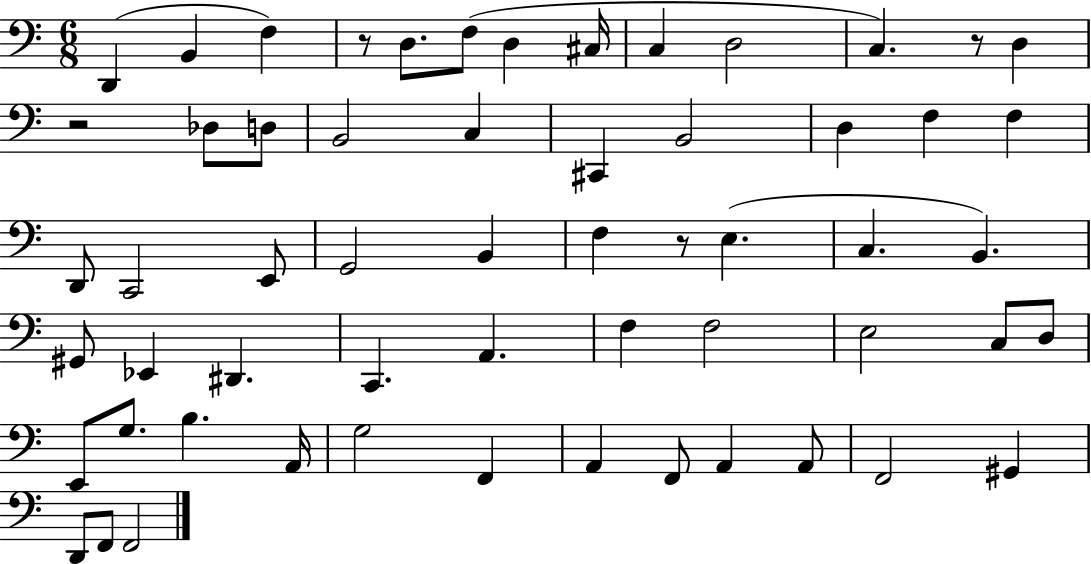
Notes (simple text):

D2/q B2/q F3/q R/e D3/e. F3/e D3/q C#3/s C3/q D3/h C3/q. R/e D3/q R/h Db3/e D3/e B2/h C3/q C#2/q B2/h D3/q F3/q F3/q D2/e C2/h E2/e G2/h B2/q F3/q R/e E3/q. C3/q. B2/q. G#2/e Eb2/q D#2/q. C2/q. A2/q. F3/q F3/h E3/h C3/e D3/e E2/e G3/e. B3/q. A2/s G3/h F2/q A2/q F2/e A2/q A2/e F2/h G#2/q D2/e F2/e F2/h